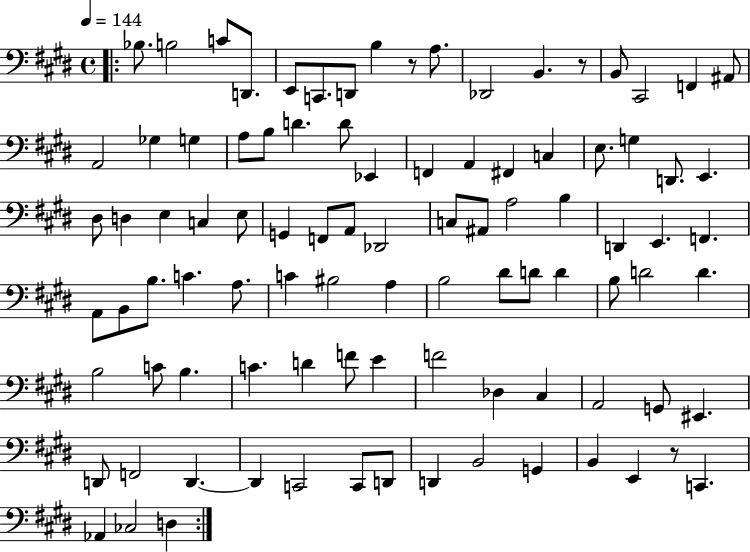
Bb3/e. B3/h C4/e D2/e. E2/e C2/e. D2/e B3/q R/e A3/e. Db2/h B2/q. R/e B2/e C#2/h F2/q A#2/e A2/h Gb3/q G3/q A3/e B3/e D4/q. D4/e Eb2/q F2/q A2/q F#2/q C3/q E3/e. G3/q D2/e. E2/q. D#3/e D3/q E3/q C3/q E3/e G2/q F2/e A2/e Db2/h C3/e A#2/e A3/h B3/q D2/q E2/q. F2/q. A2/e B2/e B3/e. C4/q. A3/e. C4/q B#3/h A3/q B3/h D#4/e D4/e D4/q B3/e D4/h D4/q. B3/h C4/e B3/q. C4/q. D4/q F4/e E4/q F4/h Db3/q C#3/q A2/h G2/e E#2/q. D2/e F2/h D2/q. D2/q C2/h C2/e D2/e D2/q B2/h G2/q B2/q E2/q R/e C2/q. Ab2/q Cb3/h D3/q